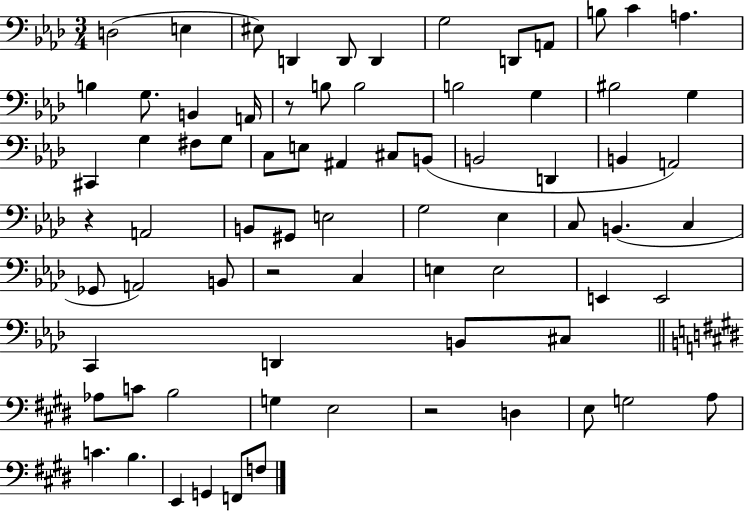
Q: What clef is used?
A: bass